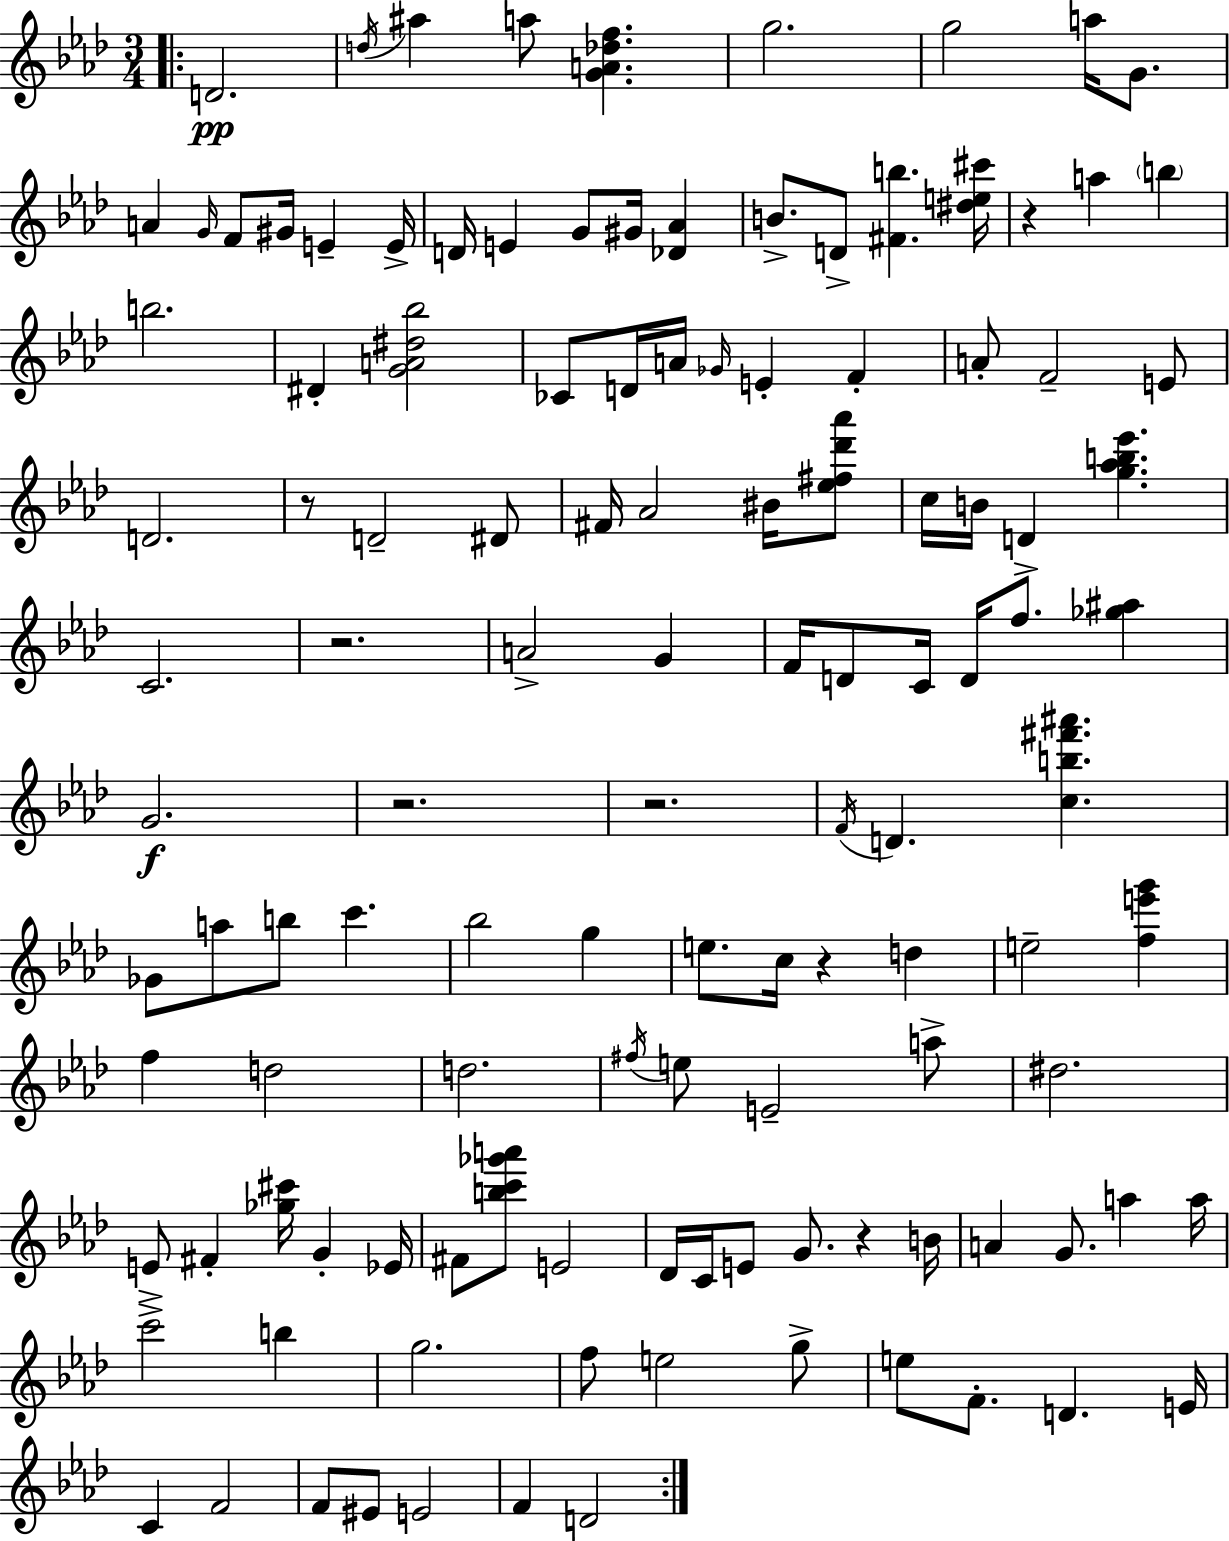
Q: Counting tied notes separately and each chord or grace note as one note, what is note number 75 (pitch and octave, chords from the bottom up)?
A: D5